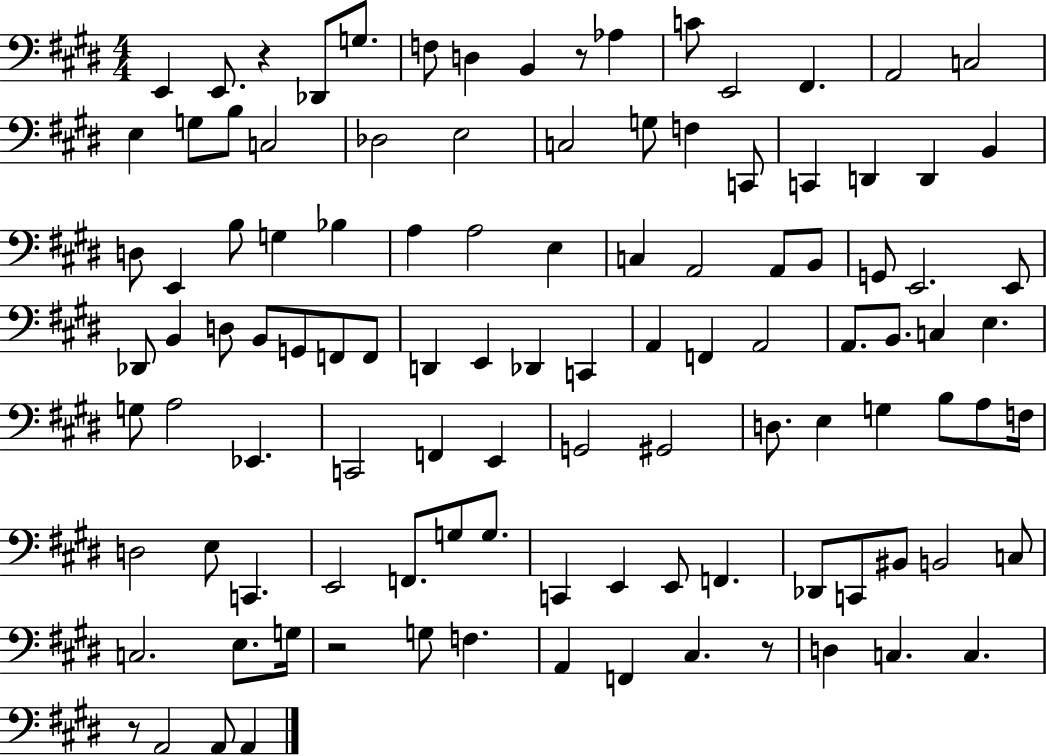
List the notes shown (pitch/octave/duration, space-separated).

E2/q E2/e. R/q Db2/e G3/e. F3/e D3/q B2/q R/e Ab3/q C4/e E2/h F#2/q. A2/h C3/h E3/q G3/e B3/e C3/h Db3/h E3/h C3/h G3/e F3/q C2/e C2/q D2/q D2/q B2/q D3/e E2/q B3/e G3/q Bb3/q A3/q A3/h E3/q C3/q A2/h A2/e B2/e G2/e E2/h. E2/e Db2/e B2/q D3/e B2/e G2/e F2/e F2/e D2/q E2/q Db2/q C2/q A2/q F2/q A2/h A2/e. B2/e. C3/q E3/q. G3/e A3/h Eb2/q. C2/h F2/q E2/q G2/h G#2/h D3/e. E3/q G3/q B3/e A3/e F3/s D3/h E3/e C2/q. E2/h F2/e. G3/e G3/e. C2/q E2/q E2/e F2/q. Db2/e C2/e B#2/e B2/h C3/e C3/h. E3/e. G3/s R/h G3/e F3/q. A2/q F2/q C#3/q. R/e D3/q C3/q. C3/q. R/e A2/h A2/e A2/q